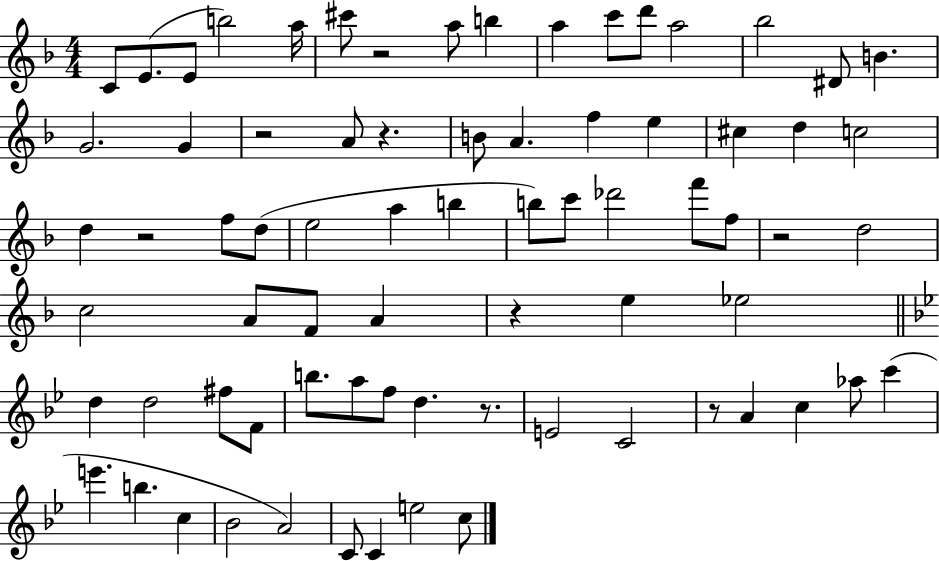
X:1
T:
M:4/4
L:1/8
K:F
C (E3/2 E =b4) a/2 | ^c' z4 a =b2 | a2 c' d' a4 | b4 ^D =B3 |
G6 G2 | z4 A z3 | =B A3 f2 e2 | ^c2 d2 =c4 |
d2 z4 f (d | e4 a2 =b2 | =b) c' _d'4 f' f | z4 d4 |
c4 A F A2 | z2 e2 _e4 ||
K:Gm
d2 d4 ^f =F | =b3/2 a f d3 z3/2 | =E4 C4 | z A2 c2 _a (c'2 |
=e'3 =b3 c2 | B4 A4) | C C2 =e4 c |]